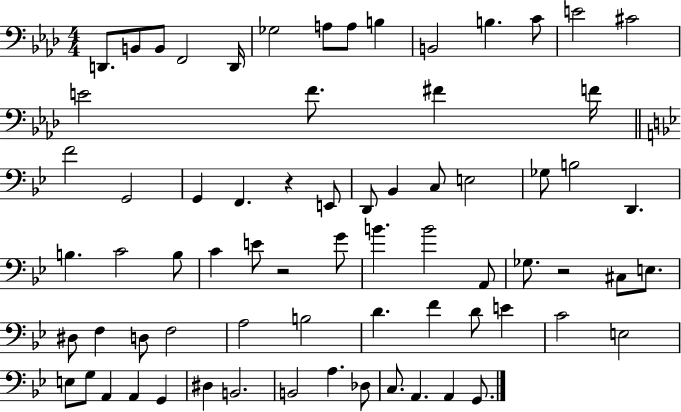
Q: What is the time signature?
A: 4/4